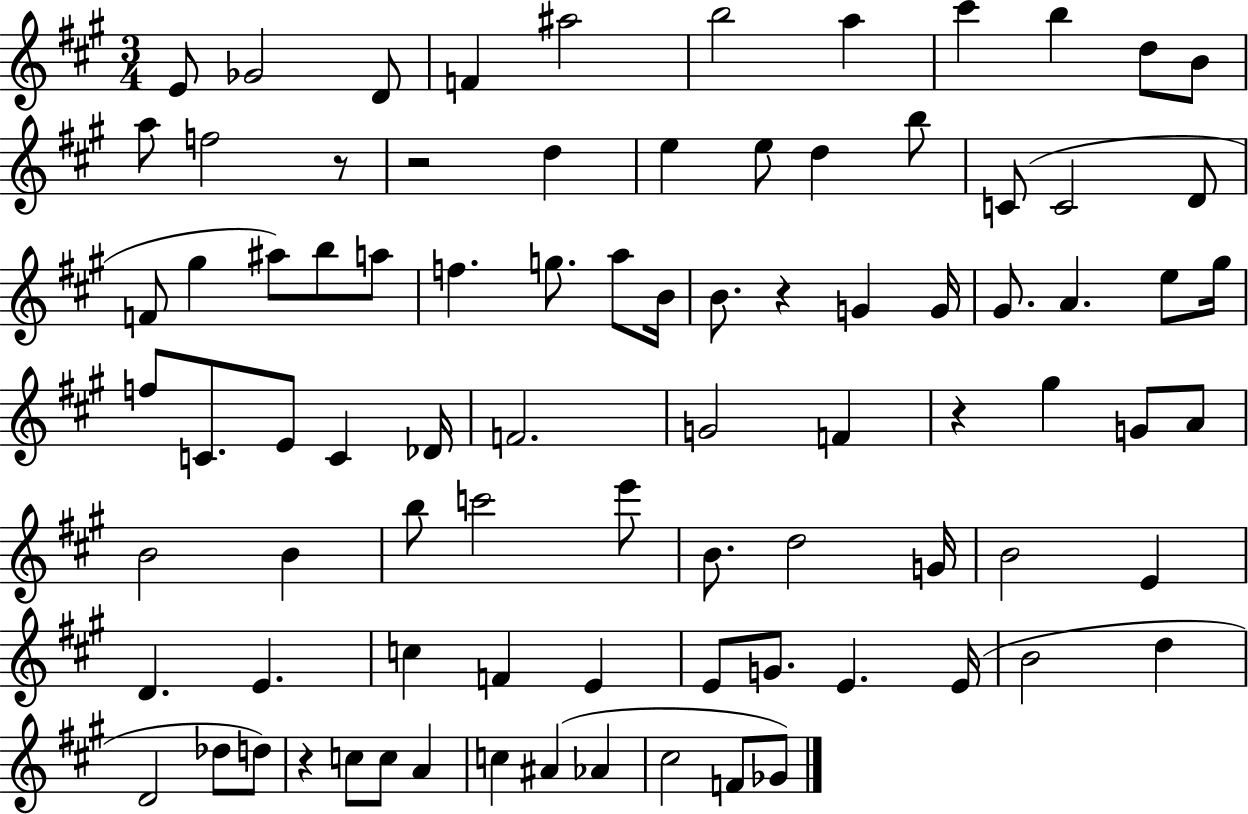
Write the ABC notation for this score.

X:1
T:
M:3/4
L:1/8
K:A
E _G4 D | =F2 ^a4 | b4 a2 | c'2 b2 d B |
a =f4 z | z4 d2 | e2 e d2 b | (=C =C4 D |
=F g2 ^a) b =a | =f3 =g3/2 a B/2 | B3/2 z2 =G2 =G/2 | G3/2 A3 e g/2 |
=f =C3/2 E =C2 _D/2 | =F6 | =G4 =F2 | z2 g2 =G A |
B4 B2 | b =c'4 e' | B3/2 d4 =G/2 | B4 E2 |
D3 E3 | =c2 =F2 E2 | E =G3/2 E3 (E/2 | B4 d2 |
D4 _d =d) | z2 =c =c A2 | =c2 (^A2 _A2 | c4 =F _G) |]